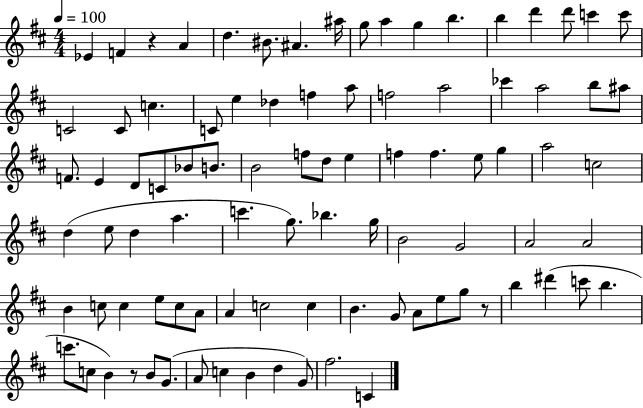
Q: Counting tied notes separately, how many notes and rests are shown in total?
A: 91